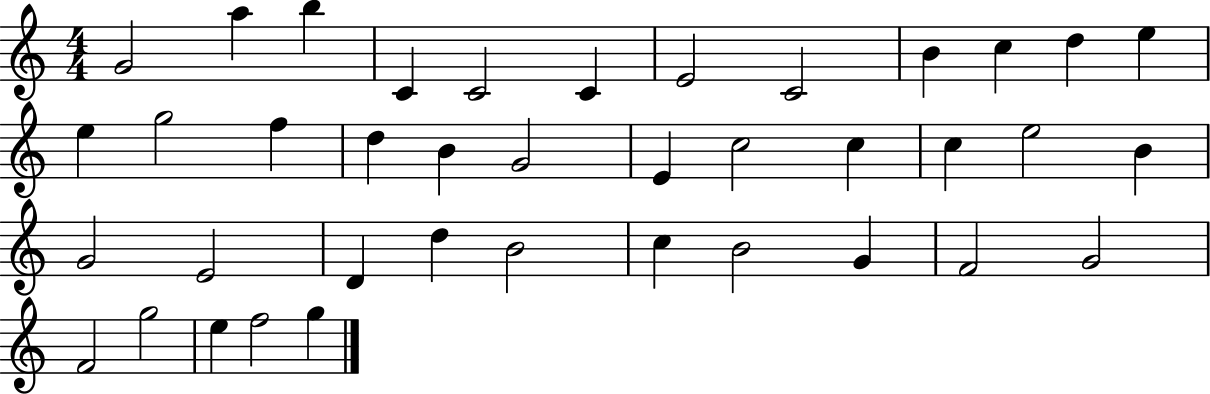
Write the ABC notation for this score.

X:1
T:
M:4/4
L:1/8
K:C
G4 a2 b2 | C2 C4 C2 | E4 C4 | B2 c2 d2 e2 |
e2 g4 f2 | d2 B2 G4 | E2 c4 c2 | c2 e4 B2 |
G4 E4 | D2 d2 B4 | c2 B4 G2 | F4 G4 |
F4 g4 | e2 f4 g2 |]